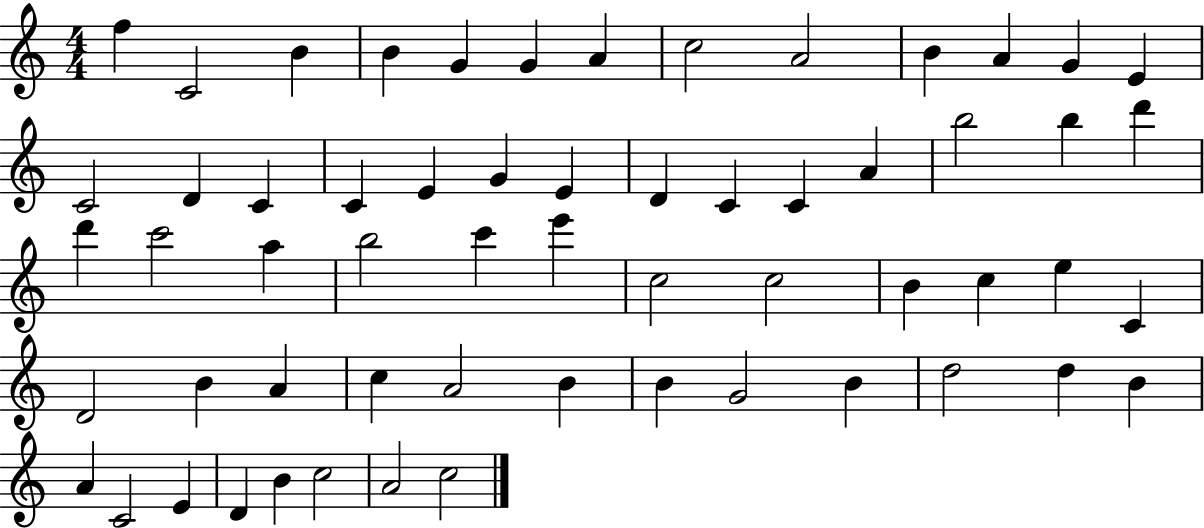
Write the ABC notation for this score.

X:1
T:
M:4/4
L:1/8
K:C
f2 C4 B2 | B2 G2 G2 A2 | c4 A4 | B2 A2 G2 E2 |
C4 D2 C2 | C2 E2 G2 E2 | D2 C2 C2 A2 | b4 b2 d'2 |
d'2 c'4 a2 | b4 c'2 e'2 | c4 c4 | B2 c2 e2 C2 |
D4 B2 A2 | c2 A4 B2 | B2 G4 B2 | d4 d2 B2 |
A2 C4 E2 | D2 B2 c4 | A4 c4 |]